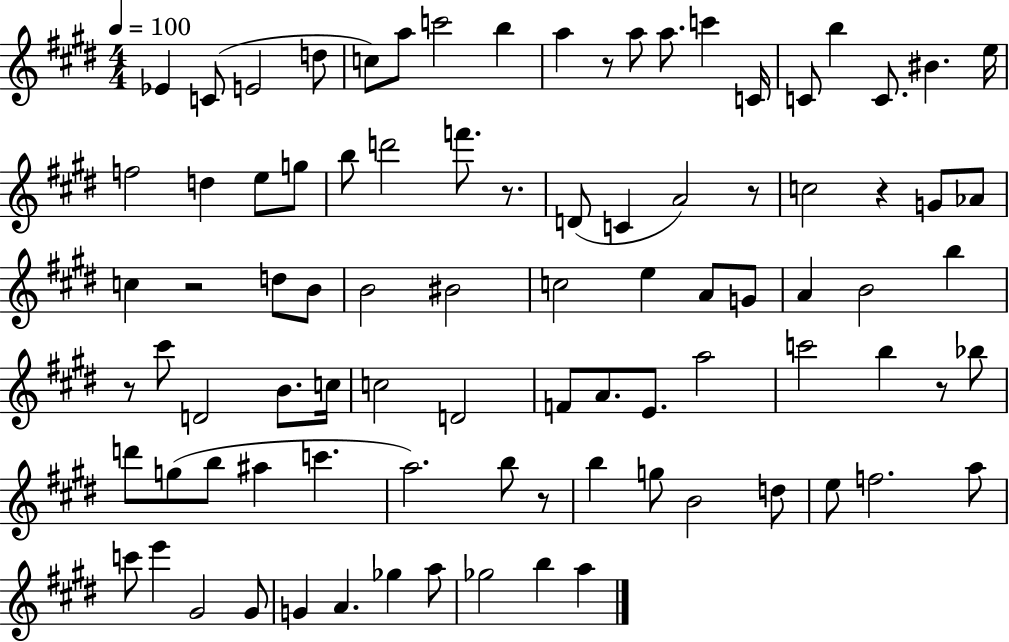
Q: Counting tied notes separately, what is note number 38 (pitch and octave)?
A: E5